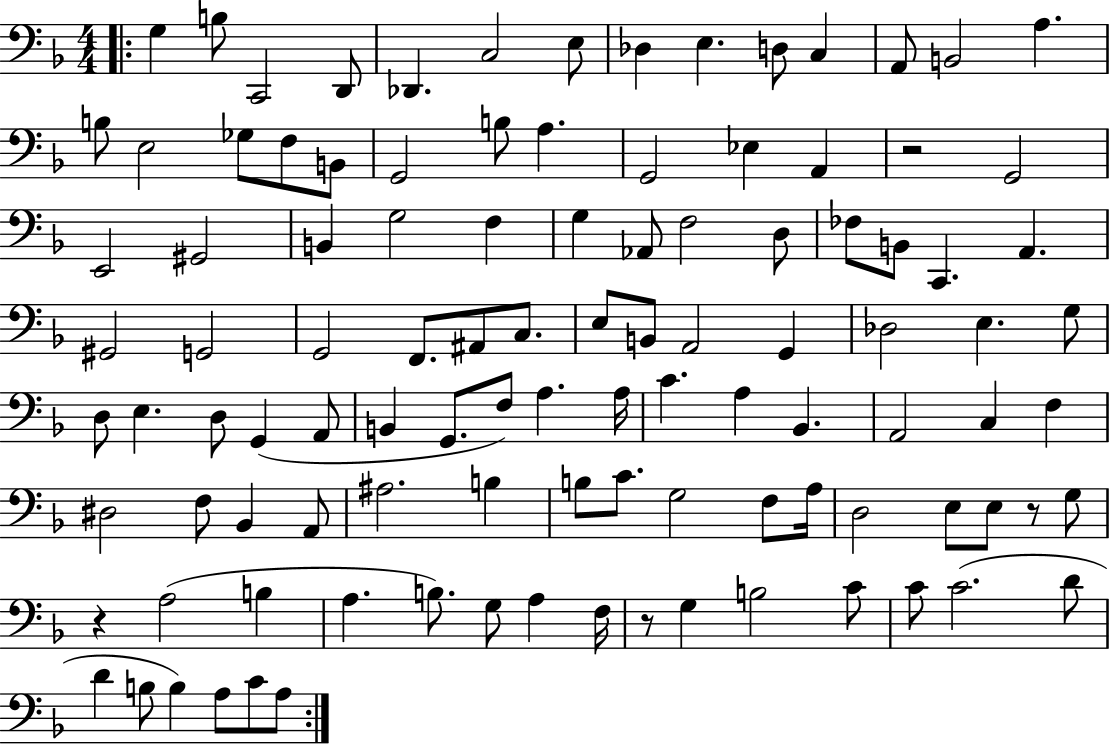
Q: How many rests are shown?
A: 4